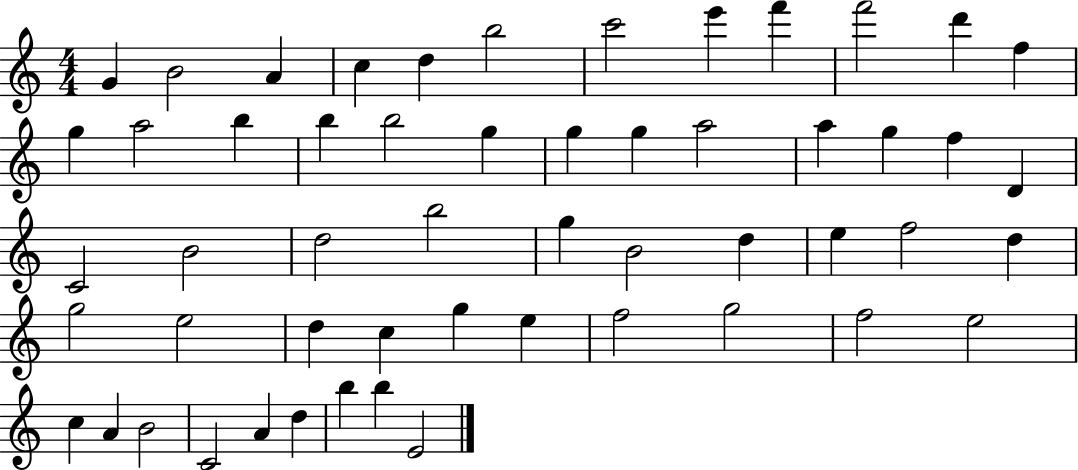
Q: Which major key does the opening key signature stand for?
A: C major